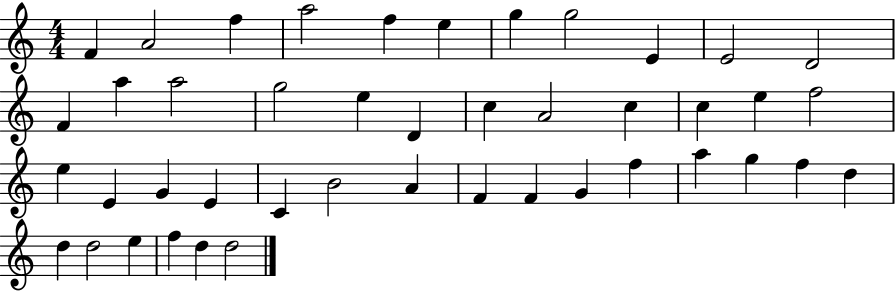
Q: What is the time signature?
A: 4/4